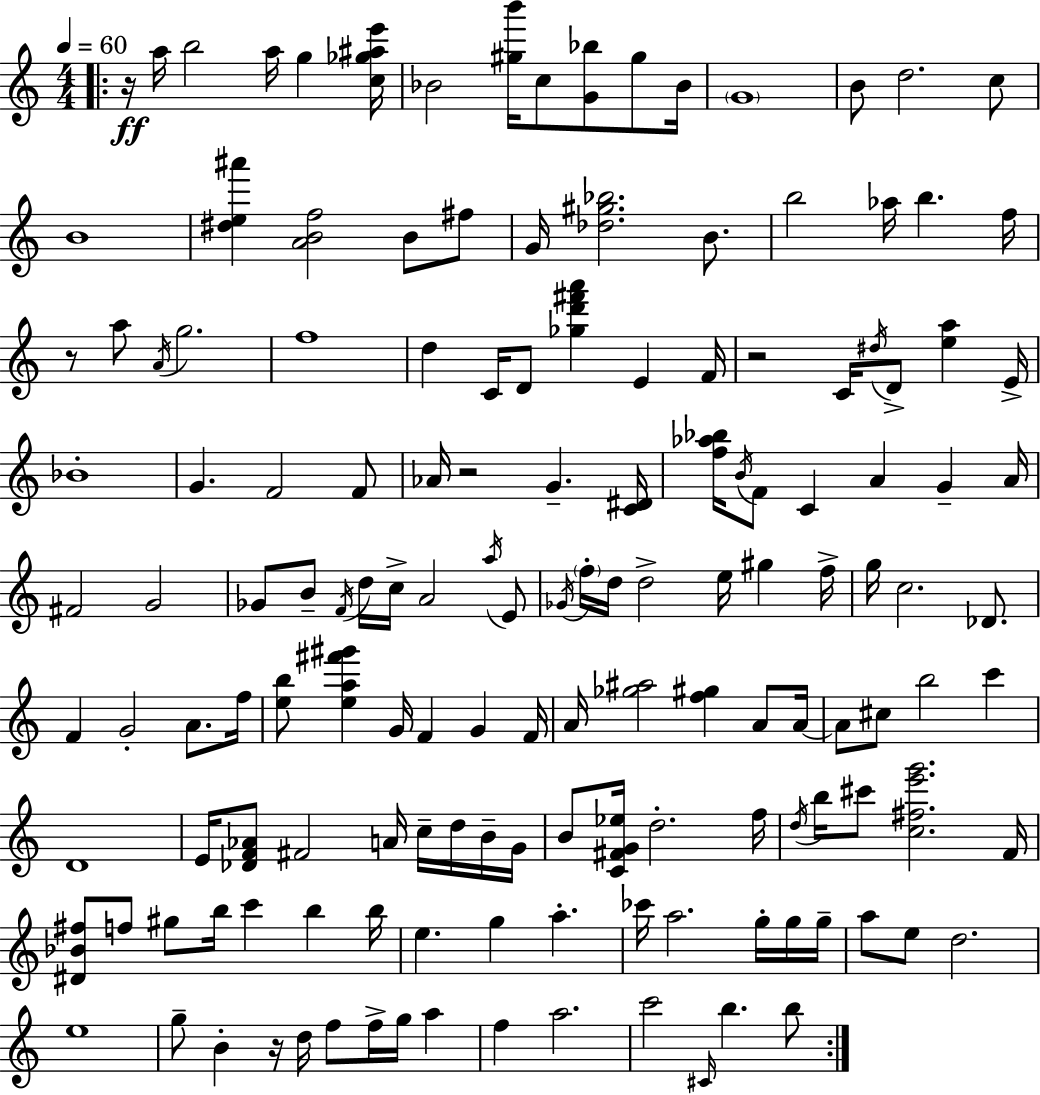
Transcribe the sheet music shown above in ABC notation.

X:1
T:
M:4/4
L:1/8
Q:1/4=60
K:Am
|: !ff!z/2 a/2 b4 a/2 g2 [c_g^ae']/2 | _B4 [^g=b']/2 c [=G_b] ^g _B/2 | G8 | B d6 c |
B8 | [^de^a']2 [=ABf]4 B ^f | G/2 [_d^g_b]6 =B3/2 | b4 _a/2 b3 f/2 |
z a {/A/2} g6 | f8 | d2 C/2 D [_gd'^f'a']2 E2 =F/2 | z4 C/2 {/^d/2} !accent!=D [ea]2 !accent!E/2 |
._B8 | G3 F4 F | _A/2 z4 !tenuto!G3 [C^D]/2 | [f_a_b]/2 {/=B/2} F C2 =A2 !tenuto!G2 =A/2 |
^F4 G4 | _G !tenuto!B {/F/2} d/2 !accent!c/2 A4 {/a/2} E | {/_G/2} .f/2 d/2 !accent!d4 e/2 ^g2 !accent!f/2 | g/2 c6 _D3/2 |
F2 .G4 A3/2 f/2 | [eb] [ea^f'^g']2 =G/2 =F2 =G2 =F/2 | A/2 [_g^a]4 [f^g]2 =A =A/2- | A ^c b4 =c'2 |
D8 | E/2 [_DF_A] ^F4 =A/2 !tenuto!c/2 =d/2 !tenuto!B/2 G/2 | B [C^FG_e]/2 .d6 =f/2 | {/d/2} b/2 ^c' [=c^fe'g']6 =F/2 |
[^D_B^f] =f ^g =b/2 c'2 =b2 =b/2 | e3 g2 .a3 | _c'/2 a6 .g/2 g/2 !tenuto!g/2 | a e d6 |
e8 | !tenuto!g .B2 z/2 d/2 f !accent!f/2 g/2 a2 | f2 a6 | c'4 {^C/2} b3 b :|